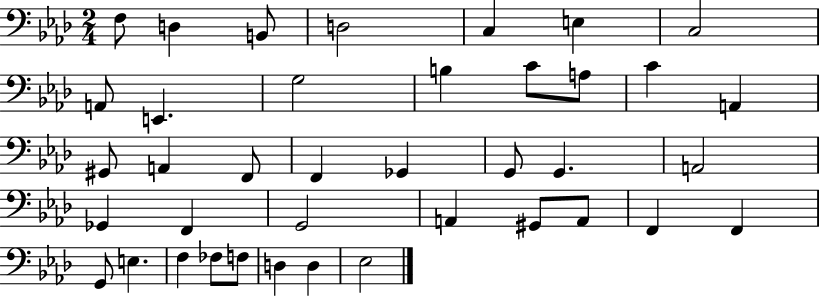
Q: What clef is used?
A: bass